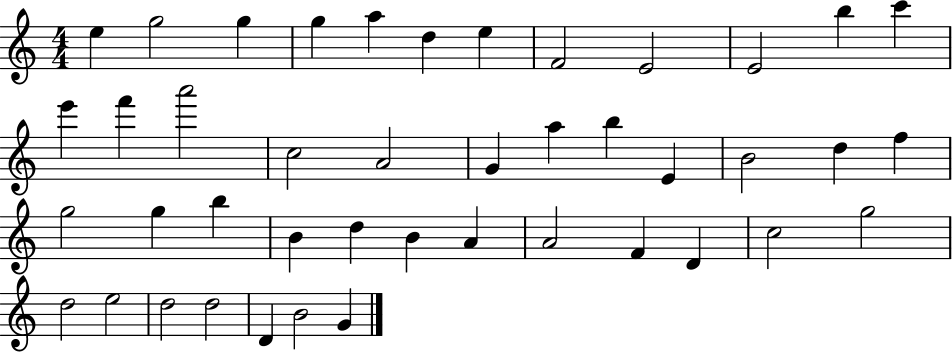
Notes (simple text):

E5/q G5/h G5/q G5/q A5/q D5/q E5/q F4/h E4/h E4/h B5/q C6/q E6/q F6/q A6/h C5/h A4/h G4/q A5/q B5/q E4/q B4/h D5/q F5/q G5/h G5/q B5/q B4/q D5/q B4/q A4/q A4/h F4/q D4/q C5/h G5/h D5/h E5/h D5/h D5/h D4/q B4/h G4/q